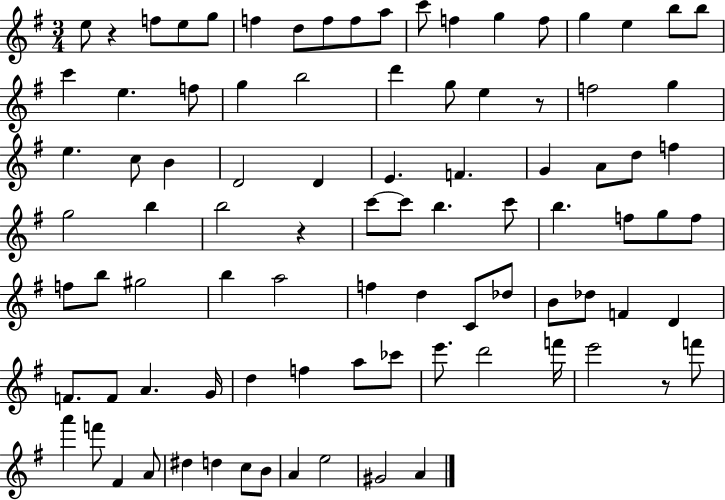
{
  \clef treble
  \numericTimeSignature
  \time 3/4
  \key g \major
  e''8 r4 f''8 e''8 g''8 | f''4 d''8 f''8 f''8 a''8 | c'''8 f''4 g''4 f''8 | g''4 e''4 b''8 b''8 | \break c'''4 e''4. f''8 | g''4 b''2 | d'''4 g''8 e''4 r8 | f''2 g''4 | \break e''4. c''8 b'4 | d'2 d'4 | e'4. f'4. | g'4 a'8 d''8 f''4 | \break g''2 b''4 | b''2 r4 | c'''8~ c'''8 b''4. c'''8 | b''4. f''8 g''8 f''8 | \break f''8 b''8 gis''2 | b''4 a''2 | f''4 d''4 c'8 des''8 | b'8 des''8 f'4 d'4 | \break f'8. f'8 a'4. g'16 | d''4 f''4 a''8 ces'''8 | e'''8. d'''2 f'''16 | e'''2 r8 f'''8 | \break a'''4 f'''8 fis'4 a'8 | dis''4 d''4 c''8 b'8 | a'4 e''2 | gis'2 a'4 | \break \bar "|."
}